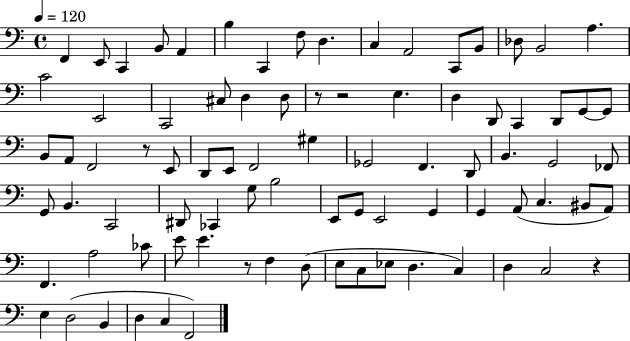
F2/q E2/e C2/q B2/e A2/q B3/q C2/q F3/e D3/q. C3/q A2/h C2/e B2/e Db3/e B2/h A3/q. C4/h E2/h C2/h C#3/e D3/q D3/e R/e R/h E3/q. D3/q D2/e C2/q D2/e G2/e G2/e B2/e A2/e F2/h R/e E2/e D2/e E2/e F2/h G#3/q Gb2/h F2/q. D2/e B2/q. G2/h Fb2/e G2/e B2/q. C2/h D#2/e Cb2/q G3/e B3/h E2/e G2/e E2/h G2/q G2/q A2/e C3/q. B#2/e A2/e F2/q. A3/h Cb4/e E4/e E4/q. R/e F3/q D3/e E3/e C3/e Eb3/e D3/q. C3/q D3/q C3/h R/q E3/q D3/h B2/q D3/q C3/q F2/h